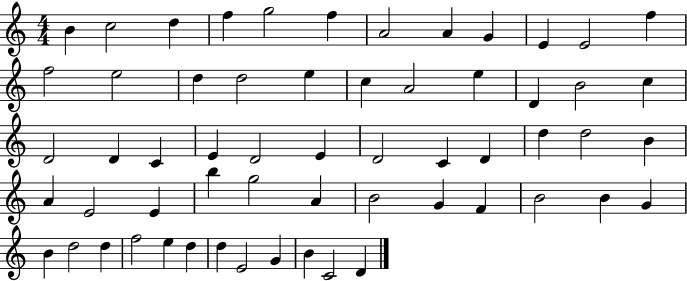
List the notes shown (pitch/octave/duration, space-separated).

B4/q C5/h D5/q F5/q G5/h F5/q A4/h A4/q G4/q E4/q E4/h F5/q F5/h E5/h D5/q D5/h E5/q C5/q A4/h E5/q D4/q B4/h C5/q D4/h D4/q C4/q E4/q D4/h E4/q D4/h C4/q D4/q D5/q D5/h B4/q A4/q E4/h E4/q B5/q G5/h A4/q B4/h G4/q F4/q B4/h B4/q G4/q B4/q D5/h D5/q F5/h E5/q D5/q D5/q E4/h G4/q B4/q C4/h D4/q